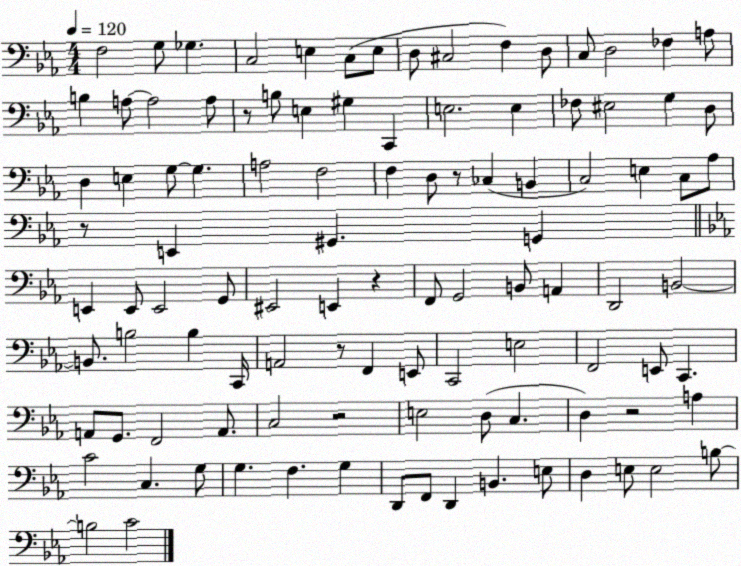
X:1
T:
M:4/4
L:1/8
Q:1/4=120
K:Eb clef=bass
F,4 G, _G,3 | C,4 =E,2 (C, =E, | D, ^C,4 F,2) D, | C, D,4 _F,2 =A, |
=B,2 =A,- =A,4 =A, | z =B, =E,2 ^G,2 C,,2 | =E,6 =E,2 | _F, ^E,4 G,2 D, |
D,2 =E,2 G,- G,3 | =A,4 F,4 | F,2 D, z (_C,2 =B,,2 | C,4) =E,2 C, A, |
z =E,,2 ^G,,3 =G,,2 ||
K:Eb clef=bass
=E,,2 =E,, =E,,4 G,, | ^E,,4 =E,,2 z2 | F,, G,,4 =B,, =A,,2 | D,,4 =B,,4- |
=B,,3/2 =B,4 =B,2 C,,/2 | =A,,4 z F,,2 =E,, | C,,4 =E,4 | F,,4 =E,, C,,3 |
=A,, G,,3/2 F,,4 =A,,3/2 | C,4 z4 | =E,4 (D, C,3 | D,2) z4 =A,2 |
C4 C,3 G, | G,3 F,3 G,2 | D,, F,, D,,2 =B,,3 =E, | D,2 =E, =E,4 =B,- |
=B,4 C4 |]